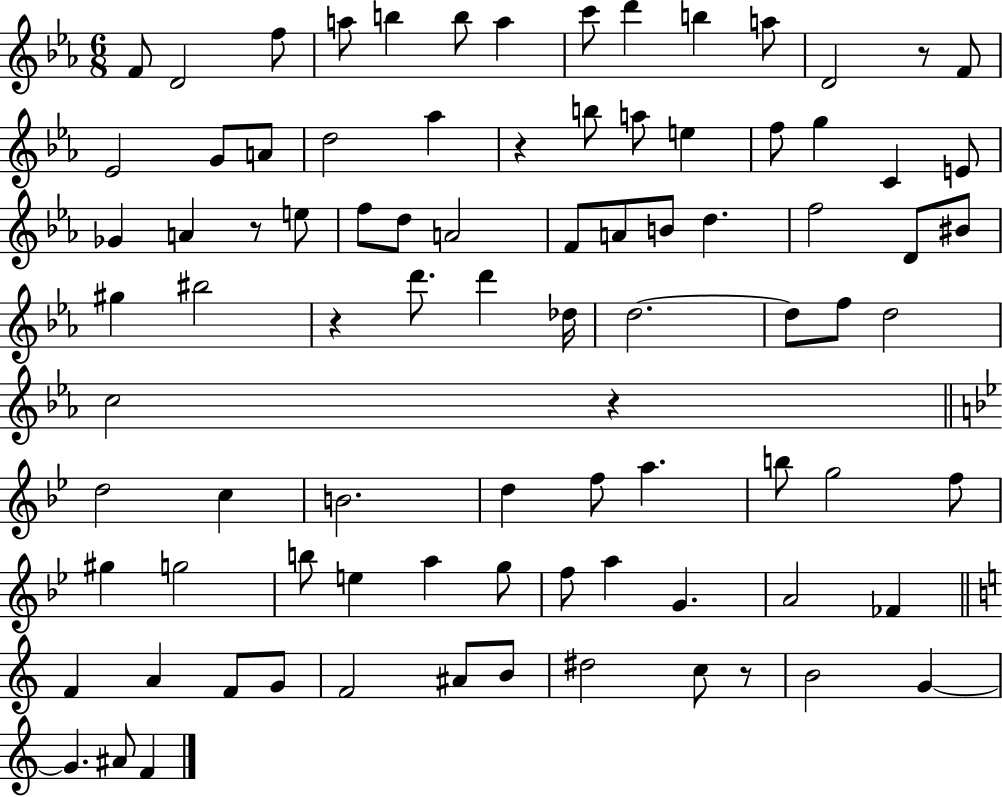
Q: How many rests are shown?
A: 6